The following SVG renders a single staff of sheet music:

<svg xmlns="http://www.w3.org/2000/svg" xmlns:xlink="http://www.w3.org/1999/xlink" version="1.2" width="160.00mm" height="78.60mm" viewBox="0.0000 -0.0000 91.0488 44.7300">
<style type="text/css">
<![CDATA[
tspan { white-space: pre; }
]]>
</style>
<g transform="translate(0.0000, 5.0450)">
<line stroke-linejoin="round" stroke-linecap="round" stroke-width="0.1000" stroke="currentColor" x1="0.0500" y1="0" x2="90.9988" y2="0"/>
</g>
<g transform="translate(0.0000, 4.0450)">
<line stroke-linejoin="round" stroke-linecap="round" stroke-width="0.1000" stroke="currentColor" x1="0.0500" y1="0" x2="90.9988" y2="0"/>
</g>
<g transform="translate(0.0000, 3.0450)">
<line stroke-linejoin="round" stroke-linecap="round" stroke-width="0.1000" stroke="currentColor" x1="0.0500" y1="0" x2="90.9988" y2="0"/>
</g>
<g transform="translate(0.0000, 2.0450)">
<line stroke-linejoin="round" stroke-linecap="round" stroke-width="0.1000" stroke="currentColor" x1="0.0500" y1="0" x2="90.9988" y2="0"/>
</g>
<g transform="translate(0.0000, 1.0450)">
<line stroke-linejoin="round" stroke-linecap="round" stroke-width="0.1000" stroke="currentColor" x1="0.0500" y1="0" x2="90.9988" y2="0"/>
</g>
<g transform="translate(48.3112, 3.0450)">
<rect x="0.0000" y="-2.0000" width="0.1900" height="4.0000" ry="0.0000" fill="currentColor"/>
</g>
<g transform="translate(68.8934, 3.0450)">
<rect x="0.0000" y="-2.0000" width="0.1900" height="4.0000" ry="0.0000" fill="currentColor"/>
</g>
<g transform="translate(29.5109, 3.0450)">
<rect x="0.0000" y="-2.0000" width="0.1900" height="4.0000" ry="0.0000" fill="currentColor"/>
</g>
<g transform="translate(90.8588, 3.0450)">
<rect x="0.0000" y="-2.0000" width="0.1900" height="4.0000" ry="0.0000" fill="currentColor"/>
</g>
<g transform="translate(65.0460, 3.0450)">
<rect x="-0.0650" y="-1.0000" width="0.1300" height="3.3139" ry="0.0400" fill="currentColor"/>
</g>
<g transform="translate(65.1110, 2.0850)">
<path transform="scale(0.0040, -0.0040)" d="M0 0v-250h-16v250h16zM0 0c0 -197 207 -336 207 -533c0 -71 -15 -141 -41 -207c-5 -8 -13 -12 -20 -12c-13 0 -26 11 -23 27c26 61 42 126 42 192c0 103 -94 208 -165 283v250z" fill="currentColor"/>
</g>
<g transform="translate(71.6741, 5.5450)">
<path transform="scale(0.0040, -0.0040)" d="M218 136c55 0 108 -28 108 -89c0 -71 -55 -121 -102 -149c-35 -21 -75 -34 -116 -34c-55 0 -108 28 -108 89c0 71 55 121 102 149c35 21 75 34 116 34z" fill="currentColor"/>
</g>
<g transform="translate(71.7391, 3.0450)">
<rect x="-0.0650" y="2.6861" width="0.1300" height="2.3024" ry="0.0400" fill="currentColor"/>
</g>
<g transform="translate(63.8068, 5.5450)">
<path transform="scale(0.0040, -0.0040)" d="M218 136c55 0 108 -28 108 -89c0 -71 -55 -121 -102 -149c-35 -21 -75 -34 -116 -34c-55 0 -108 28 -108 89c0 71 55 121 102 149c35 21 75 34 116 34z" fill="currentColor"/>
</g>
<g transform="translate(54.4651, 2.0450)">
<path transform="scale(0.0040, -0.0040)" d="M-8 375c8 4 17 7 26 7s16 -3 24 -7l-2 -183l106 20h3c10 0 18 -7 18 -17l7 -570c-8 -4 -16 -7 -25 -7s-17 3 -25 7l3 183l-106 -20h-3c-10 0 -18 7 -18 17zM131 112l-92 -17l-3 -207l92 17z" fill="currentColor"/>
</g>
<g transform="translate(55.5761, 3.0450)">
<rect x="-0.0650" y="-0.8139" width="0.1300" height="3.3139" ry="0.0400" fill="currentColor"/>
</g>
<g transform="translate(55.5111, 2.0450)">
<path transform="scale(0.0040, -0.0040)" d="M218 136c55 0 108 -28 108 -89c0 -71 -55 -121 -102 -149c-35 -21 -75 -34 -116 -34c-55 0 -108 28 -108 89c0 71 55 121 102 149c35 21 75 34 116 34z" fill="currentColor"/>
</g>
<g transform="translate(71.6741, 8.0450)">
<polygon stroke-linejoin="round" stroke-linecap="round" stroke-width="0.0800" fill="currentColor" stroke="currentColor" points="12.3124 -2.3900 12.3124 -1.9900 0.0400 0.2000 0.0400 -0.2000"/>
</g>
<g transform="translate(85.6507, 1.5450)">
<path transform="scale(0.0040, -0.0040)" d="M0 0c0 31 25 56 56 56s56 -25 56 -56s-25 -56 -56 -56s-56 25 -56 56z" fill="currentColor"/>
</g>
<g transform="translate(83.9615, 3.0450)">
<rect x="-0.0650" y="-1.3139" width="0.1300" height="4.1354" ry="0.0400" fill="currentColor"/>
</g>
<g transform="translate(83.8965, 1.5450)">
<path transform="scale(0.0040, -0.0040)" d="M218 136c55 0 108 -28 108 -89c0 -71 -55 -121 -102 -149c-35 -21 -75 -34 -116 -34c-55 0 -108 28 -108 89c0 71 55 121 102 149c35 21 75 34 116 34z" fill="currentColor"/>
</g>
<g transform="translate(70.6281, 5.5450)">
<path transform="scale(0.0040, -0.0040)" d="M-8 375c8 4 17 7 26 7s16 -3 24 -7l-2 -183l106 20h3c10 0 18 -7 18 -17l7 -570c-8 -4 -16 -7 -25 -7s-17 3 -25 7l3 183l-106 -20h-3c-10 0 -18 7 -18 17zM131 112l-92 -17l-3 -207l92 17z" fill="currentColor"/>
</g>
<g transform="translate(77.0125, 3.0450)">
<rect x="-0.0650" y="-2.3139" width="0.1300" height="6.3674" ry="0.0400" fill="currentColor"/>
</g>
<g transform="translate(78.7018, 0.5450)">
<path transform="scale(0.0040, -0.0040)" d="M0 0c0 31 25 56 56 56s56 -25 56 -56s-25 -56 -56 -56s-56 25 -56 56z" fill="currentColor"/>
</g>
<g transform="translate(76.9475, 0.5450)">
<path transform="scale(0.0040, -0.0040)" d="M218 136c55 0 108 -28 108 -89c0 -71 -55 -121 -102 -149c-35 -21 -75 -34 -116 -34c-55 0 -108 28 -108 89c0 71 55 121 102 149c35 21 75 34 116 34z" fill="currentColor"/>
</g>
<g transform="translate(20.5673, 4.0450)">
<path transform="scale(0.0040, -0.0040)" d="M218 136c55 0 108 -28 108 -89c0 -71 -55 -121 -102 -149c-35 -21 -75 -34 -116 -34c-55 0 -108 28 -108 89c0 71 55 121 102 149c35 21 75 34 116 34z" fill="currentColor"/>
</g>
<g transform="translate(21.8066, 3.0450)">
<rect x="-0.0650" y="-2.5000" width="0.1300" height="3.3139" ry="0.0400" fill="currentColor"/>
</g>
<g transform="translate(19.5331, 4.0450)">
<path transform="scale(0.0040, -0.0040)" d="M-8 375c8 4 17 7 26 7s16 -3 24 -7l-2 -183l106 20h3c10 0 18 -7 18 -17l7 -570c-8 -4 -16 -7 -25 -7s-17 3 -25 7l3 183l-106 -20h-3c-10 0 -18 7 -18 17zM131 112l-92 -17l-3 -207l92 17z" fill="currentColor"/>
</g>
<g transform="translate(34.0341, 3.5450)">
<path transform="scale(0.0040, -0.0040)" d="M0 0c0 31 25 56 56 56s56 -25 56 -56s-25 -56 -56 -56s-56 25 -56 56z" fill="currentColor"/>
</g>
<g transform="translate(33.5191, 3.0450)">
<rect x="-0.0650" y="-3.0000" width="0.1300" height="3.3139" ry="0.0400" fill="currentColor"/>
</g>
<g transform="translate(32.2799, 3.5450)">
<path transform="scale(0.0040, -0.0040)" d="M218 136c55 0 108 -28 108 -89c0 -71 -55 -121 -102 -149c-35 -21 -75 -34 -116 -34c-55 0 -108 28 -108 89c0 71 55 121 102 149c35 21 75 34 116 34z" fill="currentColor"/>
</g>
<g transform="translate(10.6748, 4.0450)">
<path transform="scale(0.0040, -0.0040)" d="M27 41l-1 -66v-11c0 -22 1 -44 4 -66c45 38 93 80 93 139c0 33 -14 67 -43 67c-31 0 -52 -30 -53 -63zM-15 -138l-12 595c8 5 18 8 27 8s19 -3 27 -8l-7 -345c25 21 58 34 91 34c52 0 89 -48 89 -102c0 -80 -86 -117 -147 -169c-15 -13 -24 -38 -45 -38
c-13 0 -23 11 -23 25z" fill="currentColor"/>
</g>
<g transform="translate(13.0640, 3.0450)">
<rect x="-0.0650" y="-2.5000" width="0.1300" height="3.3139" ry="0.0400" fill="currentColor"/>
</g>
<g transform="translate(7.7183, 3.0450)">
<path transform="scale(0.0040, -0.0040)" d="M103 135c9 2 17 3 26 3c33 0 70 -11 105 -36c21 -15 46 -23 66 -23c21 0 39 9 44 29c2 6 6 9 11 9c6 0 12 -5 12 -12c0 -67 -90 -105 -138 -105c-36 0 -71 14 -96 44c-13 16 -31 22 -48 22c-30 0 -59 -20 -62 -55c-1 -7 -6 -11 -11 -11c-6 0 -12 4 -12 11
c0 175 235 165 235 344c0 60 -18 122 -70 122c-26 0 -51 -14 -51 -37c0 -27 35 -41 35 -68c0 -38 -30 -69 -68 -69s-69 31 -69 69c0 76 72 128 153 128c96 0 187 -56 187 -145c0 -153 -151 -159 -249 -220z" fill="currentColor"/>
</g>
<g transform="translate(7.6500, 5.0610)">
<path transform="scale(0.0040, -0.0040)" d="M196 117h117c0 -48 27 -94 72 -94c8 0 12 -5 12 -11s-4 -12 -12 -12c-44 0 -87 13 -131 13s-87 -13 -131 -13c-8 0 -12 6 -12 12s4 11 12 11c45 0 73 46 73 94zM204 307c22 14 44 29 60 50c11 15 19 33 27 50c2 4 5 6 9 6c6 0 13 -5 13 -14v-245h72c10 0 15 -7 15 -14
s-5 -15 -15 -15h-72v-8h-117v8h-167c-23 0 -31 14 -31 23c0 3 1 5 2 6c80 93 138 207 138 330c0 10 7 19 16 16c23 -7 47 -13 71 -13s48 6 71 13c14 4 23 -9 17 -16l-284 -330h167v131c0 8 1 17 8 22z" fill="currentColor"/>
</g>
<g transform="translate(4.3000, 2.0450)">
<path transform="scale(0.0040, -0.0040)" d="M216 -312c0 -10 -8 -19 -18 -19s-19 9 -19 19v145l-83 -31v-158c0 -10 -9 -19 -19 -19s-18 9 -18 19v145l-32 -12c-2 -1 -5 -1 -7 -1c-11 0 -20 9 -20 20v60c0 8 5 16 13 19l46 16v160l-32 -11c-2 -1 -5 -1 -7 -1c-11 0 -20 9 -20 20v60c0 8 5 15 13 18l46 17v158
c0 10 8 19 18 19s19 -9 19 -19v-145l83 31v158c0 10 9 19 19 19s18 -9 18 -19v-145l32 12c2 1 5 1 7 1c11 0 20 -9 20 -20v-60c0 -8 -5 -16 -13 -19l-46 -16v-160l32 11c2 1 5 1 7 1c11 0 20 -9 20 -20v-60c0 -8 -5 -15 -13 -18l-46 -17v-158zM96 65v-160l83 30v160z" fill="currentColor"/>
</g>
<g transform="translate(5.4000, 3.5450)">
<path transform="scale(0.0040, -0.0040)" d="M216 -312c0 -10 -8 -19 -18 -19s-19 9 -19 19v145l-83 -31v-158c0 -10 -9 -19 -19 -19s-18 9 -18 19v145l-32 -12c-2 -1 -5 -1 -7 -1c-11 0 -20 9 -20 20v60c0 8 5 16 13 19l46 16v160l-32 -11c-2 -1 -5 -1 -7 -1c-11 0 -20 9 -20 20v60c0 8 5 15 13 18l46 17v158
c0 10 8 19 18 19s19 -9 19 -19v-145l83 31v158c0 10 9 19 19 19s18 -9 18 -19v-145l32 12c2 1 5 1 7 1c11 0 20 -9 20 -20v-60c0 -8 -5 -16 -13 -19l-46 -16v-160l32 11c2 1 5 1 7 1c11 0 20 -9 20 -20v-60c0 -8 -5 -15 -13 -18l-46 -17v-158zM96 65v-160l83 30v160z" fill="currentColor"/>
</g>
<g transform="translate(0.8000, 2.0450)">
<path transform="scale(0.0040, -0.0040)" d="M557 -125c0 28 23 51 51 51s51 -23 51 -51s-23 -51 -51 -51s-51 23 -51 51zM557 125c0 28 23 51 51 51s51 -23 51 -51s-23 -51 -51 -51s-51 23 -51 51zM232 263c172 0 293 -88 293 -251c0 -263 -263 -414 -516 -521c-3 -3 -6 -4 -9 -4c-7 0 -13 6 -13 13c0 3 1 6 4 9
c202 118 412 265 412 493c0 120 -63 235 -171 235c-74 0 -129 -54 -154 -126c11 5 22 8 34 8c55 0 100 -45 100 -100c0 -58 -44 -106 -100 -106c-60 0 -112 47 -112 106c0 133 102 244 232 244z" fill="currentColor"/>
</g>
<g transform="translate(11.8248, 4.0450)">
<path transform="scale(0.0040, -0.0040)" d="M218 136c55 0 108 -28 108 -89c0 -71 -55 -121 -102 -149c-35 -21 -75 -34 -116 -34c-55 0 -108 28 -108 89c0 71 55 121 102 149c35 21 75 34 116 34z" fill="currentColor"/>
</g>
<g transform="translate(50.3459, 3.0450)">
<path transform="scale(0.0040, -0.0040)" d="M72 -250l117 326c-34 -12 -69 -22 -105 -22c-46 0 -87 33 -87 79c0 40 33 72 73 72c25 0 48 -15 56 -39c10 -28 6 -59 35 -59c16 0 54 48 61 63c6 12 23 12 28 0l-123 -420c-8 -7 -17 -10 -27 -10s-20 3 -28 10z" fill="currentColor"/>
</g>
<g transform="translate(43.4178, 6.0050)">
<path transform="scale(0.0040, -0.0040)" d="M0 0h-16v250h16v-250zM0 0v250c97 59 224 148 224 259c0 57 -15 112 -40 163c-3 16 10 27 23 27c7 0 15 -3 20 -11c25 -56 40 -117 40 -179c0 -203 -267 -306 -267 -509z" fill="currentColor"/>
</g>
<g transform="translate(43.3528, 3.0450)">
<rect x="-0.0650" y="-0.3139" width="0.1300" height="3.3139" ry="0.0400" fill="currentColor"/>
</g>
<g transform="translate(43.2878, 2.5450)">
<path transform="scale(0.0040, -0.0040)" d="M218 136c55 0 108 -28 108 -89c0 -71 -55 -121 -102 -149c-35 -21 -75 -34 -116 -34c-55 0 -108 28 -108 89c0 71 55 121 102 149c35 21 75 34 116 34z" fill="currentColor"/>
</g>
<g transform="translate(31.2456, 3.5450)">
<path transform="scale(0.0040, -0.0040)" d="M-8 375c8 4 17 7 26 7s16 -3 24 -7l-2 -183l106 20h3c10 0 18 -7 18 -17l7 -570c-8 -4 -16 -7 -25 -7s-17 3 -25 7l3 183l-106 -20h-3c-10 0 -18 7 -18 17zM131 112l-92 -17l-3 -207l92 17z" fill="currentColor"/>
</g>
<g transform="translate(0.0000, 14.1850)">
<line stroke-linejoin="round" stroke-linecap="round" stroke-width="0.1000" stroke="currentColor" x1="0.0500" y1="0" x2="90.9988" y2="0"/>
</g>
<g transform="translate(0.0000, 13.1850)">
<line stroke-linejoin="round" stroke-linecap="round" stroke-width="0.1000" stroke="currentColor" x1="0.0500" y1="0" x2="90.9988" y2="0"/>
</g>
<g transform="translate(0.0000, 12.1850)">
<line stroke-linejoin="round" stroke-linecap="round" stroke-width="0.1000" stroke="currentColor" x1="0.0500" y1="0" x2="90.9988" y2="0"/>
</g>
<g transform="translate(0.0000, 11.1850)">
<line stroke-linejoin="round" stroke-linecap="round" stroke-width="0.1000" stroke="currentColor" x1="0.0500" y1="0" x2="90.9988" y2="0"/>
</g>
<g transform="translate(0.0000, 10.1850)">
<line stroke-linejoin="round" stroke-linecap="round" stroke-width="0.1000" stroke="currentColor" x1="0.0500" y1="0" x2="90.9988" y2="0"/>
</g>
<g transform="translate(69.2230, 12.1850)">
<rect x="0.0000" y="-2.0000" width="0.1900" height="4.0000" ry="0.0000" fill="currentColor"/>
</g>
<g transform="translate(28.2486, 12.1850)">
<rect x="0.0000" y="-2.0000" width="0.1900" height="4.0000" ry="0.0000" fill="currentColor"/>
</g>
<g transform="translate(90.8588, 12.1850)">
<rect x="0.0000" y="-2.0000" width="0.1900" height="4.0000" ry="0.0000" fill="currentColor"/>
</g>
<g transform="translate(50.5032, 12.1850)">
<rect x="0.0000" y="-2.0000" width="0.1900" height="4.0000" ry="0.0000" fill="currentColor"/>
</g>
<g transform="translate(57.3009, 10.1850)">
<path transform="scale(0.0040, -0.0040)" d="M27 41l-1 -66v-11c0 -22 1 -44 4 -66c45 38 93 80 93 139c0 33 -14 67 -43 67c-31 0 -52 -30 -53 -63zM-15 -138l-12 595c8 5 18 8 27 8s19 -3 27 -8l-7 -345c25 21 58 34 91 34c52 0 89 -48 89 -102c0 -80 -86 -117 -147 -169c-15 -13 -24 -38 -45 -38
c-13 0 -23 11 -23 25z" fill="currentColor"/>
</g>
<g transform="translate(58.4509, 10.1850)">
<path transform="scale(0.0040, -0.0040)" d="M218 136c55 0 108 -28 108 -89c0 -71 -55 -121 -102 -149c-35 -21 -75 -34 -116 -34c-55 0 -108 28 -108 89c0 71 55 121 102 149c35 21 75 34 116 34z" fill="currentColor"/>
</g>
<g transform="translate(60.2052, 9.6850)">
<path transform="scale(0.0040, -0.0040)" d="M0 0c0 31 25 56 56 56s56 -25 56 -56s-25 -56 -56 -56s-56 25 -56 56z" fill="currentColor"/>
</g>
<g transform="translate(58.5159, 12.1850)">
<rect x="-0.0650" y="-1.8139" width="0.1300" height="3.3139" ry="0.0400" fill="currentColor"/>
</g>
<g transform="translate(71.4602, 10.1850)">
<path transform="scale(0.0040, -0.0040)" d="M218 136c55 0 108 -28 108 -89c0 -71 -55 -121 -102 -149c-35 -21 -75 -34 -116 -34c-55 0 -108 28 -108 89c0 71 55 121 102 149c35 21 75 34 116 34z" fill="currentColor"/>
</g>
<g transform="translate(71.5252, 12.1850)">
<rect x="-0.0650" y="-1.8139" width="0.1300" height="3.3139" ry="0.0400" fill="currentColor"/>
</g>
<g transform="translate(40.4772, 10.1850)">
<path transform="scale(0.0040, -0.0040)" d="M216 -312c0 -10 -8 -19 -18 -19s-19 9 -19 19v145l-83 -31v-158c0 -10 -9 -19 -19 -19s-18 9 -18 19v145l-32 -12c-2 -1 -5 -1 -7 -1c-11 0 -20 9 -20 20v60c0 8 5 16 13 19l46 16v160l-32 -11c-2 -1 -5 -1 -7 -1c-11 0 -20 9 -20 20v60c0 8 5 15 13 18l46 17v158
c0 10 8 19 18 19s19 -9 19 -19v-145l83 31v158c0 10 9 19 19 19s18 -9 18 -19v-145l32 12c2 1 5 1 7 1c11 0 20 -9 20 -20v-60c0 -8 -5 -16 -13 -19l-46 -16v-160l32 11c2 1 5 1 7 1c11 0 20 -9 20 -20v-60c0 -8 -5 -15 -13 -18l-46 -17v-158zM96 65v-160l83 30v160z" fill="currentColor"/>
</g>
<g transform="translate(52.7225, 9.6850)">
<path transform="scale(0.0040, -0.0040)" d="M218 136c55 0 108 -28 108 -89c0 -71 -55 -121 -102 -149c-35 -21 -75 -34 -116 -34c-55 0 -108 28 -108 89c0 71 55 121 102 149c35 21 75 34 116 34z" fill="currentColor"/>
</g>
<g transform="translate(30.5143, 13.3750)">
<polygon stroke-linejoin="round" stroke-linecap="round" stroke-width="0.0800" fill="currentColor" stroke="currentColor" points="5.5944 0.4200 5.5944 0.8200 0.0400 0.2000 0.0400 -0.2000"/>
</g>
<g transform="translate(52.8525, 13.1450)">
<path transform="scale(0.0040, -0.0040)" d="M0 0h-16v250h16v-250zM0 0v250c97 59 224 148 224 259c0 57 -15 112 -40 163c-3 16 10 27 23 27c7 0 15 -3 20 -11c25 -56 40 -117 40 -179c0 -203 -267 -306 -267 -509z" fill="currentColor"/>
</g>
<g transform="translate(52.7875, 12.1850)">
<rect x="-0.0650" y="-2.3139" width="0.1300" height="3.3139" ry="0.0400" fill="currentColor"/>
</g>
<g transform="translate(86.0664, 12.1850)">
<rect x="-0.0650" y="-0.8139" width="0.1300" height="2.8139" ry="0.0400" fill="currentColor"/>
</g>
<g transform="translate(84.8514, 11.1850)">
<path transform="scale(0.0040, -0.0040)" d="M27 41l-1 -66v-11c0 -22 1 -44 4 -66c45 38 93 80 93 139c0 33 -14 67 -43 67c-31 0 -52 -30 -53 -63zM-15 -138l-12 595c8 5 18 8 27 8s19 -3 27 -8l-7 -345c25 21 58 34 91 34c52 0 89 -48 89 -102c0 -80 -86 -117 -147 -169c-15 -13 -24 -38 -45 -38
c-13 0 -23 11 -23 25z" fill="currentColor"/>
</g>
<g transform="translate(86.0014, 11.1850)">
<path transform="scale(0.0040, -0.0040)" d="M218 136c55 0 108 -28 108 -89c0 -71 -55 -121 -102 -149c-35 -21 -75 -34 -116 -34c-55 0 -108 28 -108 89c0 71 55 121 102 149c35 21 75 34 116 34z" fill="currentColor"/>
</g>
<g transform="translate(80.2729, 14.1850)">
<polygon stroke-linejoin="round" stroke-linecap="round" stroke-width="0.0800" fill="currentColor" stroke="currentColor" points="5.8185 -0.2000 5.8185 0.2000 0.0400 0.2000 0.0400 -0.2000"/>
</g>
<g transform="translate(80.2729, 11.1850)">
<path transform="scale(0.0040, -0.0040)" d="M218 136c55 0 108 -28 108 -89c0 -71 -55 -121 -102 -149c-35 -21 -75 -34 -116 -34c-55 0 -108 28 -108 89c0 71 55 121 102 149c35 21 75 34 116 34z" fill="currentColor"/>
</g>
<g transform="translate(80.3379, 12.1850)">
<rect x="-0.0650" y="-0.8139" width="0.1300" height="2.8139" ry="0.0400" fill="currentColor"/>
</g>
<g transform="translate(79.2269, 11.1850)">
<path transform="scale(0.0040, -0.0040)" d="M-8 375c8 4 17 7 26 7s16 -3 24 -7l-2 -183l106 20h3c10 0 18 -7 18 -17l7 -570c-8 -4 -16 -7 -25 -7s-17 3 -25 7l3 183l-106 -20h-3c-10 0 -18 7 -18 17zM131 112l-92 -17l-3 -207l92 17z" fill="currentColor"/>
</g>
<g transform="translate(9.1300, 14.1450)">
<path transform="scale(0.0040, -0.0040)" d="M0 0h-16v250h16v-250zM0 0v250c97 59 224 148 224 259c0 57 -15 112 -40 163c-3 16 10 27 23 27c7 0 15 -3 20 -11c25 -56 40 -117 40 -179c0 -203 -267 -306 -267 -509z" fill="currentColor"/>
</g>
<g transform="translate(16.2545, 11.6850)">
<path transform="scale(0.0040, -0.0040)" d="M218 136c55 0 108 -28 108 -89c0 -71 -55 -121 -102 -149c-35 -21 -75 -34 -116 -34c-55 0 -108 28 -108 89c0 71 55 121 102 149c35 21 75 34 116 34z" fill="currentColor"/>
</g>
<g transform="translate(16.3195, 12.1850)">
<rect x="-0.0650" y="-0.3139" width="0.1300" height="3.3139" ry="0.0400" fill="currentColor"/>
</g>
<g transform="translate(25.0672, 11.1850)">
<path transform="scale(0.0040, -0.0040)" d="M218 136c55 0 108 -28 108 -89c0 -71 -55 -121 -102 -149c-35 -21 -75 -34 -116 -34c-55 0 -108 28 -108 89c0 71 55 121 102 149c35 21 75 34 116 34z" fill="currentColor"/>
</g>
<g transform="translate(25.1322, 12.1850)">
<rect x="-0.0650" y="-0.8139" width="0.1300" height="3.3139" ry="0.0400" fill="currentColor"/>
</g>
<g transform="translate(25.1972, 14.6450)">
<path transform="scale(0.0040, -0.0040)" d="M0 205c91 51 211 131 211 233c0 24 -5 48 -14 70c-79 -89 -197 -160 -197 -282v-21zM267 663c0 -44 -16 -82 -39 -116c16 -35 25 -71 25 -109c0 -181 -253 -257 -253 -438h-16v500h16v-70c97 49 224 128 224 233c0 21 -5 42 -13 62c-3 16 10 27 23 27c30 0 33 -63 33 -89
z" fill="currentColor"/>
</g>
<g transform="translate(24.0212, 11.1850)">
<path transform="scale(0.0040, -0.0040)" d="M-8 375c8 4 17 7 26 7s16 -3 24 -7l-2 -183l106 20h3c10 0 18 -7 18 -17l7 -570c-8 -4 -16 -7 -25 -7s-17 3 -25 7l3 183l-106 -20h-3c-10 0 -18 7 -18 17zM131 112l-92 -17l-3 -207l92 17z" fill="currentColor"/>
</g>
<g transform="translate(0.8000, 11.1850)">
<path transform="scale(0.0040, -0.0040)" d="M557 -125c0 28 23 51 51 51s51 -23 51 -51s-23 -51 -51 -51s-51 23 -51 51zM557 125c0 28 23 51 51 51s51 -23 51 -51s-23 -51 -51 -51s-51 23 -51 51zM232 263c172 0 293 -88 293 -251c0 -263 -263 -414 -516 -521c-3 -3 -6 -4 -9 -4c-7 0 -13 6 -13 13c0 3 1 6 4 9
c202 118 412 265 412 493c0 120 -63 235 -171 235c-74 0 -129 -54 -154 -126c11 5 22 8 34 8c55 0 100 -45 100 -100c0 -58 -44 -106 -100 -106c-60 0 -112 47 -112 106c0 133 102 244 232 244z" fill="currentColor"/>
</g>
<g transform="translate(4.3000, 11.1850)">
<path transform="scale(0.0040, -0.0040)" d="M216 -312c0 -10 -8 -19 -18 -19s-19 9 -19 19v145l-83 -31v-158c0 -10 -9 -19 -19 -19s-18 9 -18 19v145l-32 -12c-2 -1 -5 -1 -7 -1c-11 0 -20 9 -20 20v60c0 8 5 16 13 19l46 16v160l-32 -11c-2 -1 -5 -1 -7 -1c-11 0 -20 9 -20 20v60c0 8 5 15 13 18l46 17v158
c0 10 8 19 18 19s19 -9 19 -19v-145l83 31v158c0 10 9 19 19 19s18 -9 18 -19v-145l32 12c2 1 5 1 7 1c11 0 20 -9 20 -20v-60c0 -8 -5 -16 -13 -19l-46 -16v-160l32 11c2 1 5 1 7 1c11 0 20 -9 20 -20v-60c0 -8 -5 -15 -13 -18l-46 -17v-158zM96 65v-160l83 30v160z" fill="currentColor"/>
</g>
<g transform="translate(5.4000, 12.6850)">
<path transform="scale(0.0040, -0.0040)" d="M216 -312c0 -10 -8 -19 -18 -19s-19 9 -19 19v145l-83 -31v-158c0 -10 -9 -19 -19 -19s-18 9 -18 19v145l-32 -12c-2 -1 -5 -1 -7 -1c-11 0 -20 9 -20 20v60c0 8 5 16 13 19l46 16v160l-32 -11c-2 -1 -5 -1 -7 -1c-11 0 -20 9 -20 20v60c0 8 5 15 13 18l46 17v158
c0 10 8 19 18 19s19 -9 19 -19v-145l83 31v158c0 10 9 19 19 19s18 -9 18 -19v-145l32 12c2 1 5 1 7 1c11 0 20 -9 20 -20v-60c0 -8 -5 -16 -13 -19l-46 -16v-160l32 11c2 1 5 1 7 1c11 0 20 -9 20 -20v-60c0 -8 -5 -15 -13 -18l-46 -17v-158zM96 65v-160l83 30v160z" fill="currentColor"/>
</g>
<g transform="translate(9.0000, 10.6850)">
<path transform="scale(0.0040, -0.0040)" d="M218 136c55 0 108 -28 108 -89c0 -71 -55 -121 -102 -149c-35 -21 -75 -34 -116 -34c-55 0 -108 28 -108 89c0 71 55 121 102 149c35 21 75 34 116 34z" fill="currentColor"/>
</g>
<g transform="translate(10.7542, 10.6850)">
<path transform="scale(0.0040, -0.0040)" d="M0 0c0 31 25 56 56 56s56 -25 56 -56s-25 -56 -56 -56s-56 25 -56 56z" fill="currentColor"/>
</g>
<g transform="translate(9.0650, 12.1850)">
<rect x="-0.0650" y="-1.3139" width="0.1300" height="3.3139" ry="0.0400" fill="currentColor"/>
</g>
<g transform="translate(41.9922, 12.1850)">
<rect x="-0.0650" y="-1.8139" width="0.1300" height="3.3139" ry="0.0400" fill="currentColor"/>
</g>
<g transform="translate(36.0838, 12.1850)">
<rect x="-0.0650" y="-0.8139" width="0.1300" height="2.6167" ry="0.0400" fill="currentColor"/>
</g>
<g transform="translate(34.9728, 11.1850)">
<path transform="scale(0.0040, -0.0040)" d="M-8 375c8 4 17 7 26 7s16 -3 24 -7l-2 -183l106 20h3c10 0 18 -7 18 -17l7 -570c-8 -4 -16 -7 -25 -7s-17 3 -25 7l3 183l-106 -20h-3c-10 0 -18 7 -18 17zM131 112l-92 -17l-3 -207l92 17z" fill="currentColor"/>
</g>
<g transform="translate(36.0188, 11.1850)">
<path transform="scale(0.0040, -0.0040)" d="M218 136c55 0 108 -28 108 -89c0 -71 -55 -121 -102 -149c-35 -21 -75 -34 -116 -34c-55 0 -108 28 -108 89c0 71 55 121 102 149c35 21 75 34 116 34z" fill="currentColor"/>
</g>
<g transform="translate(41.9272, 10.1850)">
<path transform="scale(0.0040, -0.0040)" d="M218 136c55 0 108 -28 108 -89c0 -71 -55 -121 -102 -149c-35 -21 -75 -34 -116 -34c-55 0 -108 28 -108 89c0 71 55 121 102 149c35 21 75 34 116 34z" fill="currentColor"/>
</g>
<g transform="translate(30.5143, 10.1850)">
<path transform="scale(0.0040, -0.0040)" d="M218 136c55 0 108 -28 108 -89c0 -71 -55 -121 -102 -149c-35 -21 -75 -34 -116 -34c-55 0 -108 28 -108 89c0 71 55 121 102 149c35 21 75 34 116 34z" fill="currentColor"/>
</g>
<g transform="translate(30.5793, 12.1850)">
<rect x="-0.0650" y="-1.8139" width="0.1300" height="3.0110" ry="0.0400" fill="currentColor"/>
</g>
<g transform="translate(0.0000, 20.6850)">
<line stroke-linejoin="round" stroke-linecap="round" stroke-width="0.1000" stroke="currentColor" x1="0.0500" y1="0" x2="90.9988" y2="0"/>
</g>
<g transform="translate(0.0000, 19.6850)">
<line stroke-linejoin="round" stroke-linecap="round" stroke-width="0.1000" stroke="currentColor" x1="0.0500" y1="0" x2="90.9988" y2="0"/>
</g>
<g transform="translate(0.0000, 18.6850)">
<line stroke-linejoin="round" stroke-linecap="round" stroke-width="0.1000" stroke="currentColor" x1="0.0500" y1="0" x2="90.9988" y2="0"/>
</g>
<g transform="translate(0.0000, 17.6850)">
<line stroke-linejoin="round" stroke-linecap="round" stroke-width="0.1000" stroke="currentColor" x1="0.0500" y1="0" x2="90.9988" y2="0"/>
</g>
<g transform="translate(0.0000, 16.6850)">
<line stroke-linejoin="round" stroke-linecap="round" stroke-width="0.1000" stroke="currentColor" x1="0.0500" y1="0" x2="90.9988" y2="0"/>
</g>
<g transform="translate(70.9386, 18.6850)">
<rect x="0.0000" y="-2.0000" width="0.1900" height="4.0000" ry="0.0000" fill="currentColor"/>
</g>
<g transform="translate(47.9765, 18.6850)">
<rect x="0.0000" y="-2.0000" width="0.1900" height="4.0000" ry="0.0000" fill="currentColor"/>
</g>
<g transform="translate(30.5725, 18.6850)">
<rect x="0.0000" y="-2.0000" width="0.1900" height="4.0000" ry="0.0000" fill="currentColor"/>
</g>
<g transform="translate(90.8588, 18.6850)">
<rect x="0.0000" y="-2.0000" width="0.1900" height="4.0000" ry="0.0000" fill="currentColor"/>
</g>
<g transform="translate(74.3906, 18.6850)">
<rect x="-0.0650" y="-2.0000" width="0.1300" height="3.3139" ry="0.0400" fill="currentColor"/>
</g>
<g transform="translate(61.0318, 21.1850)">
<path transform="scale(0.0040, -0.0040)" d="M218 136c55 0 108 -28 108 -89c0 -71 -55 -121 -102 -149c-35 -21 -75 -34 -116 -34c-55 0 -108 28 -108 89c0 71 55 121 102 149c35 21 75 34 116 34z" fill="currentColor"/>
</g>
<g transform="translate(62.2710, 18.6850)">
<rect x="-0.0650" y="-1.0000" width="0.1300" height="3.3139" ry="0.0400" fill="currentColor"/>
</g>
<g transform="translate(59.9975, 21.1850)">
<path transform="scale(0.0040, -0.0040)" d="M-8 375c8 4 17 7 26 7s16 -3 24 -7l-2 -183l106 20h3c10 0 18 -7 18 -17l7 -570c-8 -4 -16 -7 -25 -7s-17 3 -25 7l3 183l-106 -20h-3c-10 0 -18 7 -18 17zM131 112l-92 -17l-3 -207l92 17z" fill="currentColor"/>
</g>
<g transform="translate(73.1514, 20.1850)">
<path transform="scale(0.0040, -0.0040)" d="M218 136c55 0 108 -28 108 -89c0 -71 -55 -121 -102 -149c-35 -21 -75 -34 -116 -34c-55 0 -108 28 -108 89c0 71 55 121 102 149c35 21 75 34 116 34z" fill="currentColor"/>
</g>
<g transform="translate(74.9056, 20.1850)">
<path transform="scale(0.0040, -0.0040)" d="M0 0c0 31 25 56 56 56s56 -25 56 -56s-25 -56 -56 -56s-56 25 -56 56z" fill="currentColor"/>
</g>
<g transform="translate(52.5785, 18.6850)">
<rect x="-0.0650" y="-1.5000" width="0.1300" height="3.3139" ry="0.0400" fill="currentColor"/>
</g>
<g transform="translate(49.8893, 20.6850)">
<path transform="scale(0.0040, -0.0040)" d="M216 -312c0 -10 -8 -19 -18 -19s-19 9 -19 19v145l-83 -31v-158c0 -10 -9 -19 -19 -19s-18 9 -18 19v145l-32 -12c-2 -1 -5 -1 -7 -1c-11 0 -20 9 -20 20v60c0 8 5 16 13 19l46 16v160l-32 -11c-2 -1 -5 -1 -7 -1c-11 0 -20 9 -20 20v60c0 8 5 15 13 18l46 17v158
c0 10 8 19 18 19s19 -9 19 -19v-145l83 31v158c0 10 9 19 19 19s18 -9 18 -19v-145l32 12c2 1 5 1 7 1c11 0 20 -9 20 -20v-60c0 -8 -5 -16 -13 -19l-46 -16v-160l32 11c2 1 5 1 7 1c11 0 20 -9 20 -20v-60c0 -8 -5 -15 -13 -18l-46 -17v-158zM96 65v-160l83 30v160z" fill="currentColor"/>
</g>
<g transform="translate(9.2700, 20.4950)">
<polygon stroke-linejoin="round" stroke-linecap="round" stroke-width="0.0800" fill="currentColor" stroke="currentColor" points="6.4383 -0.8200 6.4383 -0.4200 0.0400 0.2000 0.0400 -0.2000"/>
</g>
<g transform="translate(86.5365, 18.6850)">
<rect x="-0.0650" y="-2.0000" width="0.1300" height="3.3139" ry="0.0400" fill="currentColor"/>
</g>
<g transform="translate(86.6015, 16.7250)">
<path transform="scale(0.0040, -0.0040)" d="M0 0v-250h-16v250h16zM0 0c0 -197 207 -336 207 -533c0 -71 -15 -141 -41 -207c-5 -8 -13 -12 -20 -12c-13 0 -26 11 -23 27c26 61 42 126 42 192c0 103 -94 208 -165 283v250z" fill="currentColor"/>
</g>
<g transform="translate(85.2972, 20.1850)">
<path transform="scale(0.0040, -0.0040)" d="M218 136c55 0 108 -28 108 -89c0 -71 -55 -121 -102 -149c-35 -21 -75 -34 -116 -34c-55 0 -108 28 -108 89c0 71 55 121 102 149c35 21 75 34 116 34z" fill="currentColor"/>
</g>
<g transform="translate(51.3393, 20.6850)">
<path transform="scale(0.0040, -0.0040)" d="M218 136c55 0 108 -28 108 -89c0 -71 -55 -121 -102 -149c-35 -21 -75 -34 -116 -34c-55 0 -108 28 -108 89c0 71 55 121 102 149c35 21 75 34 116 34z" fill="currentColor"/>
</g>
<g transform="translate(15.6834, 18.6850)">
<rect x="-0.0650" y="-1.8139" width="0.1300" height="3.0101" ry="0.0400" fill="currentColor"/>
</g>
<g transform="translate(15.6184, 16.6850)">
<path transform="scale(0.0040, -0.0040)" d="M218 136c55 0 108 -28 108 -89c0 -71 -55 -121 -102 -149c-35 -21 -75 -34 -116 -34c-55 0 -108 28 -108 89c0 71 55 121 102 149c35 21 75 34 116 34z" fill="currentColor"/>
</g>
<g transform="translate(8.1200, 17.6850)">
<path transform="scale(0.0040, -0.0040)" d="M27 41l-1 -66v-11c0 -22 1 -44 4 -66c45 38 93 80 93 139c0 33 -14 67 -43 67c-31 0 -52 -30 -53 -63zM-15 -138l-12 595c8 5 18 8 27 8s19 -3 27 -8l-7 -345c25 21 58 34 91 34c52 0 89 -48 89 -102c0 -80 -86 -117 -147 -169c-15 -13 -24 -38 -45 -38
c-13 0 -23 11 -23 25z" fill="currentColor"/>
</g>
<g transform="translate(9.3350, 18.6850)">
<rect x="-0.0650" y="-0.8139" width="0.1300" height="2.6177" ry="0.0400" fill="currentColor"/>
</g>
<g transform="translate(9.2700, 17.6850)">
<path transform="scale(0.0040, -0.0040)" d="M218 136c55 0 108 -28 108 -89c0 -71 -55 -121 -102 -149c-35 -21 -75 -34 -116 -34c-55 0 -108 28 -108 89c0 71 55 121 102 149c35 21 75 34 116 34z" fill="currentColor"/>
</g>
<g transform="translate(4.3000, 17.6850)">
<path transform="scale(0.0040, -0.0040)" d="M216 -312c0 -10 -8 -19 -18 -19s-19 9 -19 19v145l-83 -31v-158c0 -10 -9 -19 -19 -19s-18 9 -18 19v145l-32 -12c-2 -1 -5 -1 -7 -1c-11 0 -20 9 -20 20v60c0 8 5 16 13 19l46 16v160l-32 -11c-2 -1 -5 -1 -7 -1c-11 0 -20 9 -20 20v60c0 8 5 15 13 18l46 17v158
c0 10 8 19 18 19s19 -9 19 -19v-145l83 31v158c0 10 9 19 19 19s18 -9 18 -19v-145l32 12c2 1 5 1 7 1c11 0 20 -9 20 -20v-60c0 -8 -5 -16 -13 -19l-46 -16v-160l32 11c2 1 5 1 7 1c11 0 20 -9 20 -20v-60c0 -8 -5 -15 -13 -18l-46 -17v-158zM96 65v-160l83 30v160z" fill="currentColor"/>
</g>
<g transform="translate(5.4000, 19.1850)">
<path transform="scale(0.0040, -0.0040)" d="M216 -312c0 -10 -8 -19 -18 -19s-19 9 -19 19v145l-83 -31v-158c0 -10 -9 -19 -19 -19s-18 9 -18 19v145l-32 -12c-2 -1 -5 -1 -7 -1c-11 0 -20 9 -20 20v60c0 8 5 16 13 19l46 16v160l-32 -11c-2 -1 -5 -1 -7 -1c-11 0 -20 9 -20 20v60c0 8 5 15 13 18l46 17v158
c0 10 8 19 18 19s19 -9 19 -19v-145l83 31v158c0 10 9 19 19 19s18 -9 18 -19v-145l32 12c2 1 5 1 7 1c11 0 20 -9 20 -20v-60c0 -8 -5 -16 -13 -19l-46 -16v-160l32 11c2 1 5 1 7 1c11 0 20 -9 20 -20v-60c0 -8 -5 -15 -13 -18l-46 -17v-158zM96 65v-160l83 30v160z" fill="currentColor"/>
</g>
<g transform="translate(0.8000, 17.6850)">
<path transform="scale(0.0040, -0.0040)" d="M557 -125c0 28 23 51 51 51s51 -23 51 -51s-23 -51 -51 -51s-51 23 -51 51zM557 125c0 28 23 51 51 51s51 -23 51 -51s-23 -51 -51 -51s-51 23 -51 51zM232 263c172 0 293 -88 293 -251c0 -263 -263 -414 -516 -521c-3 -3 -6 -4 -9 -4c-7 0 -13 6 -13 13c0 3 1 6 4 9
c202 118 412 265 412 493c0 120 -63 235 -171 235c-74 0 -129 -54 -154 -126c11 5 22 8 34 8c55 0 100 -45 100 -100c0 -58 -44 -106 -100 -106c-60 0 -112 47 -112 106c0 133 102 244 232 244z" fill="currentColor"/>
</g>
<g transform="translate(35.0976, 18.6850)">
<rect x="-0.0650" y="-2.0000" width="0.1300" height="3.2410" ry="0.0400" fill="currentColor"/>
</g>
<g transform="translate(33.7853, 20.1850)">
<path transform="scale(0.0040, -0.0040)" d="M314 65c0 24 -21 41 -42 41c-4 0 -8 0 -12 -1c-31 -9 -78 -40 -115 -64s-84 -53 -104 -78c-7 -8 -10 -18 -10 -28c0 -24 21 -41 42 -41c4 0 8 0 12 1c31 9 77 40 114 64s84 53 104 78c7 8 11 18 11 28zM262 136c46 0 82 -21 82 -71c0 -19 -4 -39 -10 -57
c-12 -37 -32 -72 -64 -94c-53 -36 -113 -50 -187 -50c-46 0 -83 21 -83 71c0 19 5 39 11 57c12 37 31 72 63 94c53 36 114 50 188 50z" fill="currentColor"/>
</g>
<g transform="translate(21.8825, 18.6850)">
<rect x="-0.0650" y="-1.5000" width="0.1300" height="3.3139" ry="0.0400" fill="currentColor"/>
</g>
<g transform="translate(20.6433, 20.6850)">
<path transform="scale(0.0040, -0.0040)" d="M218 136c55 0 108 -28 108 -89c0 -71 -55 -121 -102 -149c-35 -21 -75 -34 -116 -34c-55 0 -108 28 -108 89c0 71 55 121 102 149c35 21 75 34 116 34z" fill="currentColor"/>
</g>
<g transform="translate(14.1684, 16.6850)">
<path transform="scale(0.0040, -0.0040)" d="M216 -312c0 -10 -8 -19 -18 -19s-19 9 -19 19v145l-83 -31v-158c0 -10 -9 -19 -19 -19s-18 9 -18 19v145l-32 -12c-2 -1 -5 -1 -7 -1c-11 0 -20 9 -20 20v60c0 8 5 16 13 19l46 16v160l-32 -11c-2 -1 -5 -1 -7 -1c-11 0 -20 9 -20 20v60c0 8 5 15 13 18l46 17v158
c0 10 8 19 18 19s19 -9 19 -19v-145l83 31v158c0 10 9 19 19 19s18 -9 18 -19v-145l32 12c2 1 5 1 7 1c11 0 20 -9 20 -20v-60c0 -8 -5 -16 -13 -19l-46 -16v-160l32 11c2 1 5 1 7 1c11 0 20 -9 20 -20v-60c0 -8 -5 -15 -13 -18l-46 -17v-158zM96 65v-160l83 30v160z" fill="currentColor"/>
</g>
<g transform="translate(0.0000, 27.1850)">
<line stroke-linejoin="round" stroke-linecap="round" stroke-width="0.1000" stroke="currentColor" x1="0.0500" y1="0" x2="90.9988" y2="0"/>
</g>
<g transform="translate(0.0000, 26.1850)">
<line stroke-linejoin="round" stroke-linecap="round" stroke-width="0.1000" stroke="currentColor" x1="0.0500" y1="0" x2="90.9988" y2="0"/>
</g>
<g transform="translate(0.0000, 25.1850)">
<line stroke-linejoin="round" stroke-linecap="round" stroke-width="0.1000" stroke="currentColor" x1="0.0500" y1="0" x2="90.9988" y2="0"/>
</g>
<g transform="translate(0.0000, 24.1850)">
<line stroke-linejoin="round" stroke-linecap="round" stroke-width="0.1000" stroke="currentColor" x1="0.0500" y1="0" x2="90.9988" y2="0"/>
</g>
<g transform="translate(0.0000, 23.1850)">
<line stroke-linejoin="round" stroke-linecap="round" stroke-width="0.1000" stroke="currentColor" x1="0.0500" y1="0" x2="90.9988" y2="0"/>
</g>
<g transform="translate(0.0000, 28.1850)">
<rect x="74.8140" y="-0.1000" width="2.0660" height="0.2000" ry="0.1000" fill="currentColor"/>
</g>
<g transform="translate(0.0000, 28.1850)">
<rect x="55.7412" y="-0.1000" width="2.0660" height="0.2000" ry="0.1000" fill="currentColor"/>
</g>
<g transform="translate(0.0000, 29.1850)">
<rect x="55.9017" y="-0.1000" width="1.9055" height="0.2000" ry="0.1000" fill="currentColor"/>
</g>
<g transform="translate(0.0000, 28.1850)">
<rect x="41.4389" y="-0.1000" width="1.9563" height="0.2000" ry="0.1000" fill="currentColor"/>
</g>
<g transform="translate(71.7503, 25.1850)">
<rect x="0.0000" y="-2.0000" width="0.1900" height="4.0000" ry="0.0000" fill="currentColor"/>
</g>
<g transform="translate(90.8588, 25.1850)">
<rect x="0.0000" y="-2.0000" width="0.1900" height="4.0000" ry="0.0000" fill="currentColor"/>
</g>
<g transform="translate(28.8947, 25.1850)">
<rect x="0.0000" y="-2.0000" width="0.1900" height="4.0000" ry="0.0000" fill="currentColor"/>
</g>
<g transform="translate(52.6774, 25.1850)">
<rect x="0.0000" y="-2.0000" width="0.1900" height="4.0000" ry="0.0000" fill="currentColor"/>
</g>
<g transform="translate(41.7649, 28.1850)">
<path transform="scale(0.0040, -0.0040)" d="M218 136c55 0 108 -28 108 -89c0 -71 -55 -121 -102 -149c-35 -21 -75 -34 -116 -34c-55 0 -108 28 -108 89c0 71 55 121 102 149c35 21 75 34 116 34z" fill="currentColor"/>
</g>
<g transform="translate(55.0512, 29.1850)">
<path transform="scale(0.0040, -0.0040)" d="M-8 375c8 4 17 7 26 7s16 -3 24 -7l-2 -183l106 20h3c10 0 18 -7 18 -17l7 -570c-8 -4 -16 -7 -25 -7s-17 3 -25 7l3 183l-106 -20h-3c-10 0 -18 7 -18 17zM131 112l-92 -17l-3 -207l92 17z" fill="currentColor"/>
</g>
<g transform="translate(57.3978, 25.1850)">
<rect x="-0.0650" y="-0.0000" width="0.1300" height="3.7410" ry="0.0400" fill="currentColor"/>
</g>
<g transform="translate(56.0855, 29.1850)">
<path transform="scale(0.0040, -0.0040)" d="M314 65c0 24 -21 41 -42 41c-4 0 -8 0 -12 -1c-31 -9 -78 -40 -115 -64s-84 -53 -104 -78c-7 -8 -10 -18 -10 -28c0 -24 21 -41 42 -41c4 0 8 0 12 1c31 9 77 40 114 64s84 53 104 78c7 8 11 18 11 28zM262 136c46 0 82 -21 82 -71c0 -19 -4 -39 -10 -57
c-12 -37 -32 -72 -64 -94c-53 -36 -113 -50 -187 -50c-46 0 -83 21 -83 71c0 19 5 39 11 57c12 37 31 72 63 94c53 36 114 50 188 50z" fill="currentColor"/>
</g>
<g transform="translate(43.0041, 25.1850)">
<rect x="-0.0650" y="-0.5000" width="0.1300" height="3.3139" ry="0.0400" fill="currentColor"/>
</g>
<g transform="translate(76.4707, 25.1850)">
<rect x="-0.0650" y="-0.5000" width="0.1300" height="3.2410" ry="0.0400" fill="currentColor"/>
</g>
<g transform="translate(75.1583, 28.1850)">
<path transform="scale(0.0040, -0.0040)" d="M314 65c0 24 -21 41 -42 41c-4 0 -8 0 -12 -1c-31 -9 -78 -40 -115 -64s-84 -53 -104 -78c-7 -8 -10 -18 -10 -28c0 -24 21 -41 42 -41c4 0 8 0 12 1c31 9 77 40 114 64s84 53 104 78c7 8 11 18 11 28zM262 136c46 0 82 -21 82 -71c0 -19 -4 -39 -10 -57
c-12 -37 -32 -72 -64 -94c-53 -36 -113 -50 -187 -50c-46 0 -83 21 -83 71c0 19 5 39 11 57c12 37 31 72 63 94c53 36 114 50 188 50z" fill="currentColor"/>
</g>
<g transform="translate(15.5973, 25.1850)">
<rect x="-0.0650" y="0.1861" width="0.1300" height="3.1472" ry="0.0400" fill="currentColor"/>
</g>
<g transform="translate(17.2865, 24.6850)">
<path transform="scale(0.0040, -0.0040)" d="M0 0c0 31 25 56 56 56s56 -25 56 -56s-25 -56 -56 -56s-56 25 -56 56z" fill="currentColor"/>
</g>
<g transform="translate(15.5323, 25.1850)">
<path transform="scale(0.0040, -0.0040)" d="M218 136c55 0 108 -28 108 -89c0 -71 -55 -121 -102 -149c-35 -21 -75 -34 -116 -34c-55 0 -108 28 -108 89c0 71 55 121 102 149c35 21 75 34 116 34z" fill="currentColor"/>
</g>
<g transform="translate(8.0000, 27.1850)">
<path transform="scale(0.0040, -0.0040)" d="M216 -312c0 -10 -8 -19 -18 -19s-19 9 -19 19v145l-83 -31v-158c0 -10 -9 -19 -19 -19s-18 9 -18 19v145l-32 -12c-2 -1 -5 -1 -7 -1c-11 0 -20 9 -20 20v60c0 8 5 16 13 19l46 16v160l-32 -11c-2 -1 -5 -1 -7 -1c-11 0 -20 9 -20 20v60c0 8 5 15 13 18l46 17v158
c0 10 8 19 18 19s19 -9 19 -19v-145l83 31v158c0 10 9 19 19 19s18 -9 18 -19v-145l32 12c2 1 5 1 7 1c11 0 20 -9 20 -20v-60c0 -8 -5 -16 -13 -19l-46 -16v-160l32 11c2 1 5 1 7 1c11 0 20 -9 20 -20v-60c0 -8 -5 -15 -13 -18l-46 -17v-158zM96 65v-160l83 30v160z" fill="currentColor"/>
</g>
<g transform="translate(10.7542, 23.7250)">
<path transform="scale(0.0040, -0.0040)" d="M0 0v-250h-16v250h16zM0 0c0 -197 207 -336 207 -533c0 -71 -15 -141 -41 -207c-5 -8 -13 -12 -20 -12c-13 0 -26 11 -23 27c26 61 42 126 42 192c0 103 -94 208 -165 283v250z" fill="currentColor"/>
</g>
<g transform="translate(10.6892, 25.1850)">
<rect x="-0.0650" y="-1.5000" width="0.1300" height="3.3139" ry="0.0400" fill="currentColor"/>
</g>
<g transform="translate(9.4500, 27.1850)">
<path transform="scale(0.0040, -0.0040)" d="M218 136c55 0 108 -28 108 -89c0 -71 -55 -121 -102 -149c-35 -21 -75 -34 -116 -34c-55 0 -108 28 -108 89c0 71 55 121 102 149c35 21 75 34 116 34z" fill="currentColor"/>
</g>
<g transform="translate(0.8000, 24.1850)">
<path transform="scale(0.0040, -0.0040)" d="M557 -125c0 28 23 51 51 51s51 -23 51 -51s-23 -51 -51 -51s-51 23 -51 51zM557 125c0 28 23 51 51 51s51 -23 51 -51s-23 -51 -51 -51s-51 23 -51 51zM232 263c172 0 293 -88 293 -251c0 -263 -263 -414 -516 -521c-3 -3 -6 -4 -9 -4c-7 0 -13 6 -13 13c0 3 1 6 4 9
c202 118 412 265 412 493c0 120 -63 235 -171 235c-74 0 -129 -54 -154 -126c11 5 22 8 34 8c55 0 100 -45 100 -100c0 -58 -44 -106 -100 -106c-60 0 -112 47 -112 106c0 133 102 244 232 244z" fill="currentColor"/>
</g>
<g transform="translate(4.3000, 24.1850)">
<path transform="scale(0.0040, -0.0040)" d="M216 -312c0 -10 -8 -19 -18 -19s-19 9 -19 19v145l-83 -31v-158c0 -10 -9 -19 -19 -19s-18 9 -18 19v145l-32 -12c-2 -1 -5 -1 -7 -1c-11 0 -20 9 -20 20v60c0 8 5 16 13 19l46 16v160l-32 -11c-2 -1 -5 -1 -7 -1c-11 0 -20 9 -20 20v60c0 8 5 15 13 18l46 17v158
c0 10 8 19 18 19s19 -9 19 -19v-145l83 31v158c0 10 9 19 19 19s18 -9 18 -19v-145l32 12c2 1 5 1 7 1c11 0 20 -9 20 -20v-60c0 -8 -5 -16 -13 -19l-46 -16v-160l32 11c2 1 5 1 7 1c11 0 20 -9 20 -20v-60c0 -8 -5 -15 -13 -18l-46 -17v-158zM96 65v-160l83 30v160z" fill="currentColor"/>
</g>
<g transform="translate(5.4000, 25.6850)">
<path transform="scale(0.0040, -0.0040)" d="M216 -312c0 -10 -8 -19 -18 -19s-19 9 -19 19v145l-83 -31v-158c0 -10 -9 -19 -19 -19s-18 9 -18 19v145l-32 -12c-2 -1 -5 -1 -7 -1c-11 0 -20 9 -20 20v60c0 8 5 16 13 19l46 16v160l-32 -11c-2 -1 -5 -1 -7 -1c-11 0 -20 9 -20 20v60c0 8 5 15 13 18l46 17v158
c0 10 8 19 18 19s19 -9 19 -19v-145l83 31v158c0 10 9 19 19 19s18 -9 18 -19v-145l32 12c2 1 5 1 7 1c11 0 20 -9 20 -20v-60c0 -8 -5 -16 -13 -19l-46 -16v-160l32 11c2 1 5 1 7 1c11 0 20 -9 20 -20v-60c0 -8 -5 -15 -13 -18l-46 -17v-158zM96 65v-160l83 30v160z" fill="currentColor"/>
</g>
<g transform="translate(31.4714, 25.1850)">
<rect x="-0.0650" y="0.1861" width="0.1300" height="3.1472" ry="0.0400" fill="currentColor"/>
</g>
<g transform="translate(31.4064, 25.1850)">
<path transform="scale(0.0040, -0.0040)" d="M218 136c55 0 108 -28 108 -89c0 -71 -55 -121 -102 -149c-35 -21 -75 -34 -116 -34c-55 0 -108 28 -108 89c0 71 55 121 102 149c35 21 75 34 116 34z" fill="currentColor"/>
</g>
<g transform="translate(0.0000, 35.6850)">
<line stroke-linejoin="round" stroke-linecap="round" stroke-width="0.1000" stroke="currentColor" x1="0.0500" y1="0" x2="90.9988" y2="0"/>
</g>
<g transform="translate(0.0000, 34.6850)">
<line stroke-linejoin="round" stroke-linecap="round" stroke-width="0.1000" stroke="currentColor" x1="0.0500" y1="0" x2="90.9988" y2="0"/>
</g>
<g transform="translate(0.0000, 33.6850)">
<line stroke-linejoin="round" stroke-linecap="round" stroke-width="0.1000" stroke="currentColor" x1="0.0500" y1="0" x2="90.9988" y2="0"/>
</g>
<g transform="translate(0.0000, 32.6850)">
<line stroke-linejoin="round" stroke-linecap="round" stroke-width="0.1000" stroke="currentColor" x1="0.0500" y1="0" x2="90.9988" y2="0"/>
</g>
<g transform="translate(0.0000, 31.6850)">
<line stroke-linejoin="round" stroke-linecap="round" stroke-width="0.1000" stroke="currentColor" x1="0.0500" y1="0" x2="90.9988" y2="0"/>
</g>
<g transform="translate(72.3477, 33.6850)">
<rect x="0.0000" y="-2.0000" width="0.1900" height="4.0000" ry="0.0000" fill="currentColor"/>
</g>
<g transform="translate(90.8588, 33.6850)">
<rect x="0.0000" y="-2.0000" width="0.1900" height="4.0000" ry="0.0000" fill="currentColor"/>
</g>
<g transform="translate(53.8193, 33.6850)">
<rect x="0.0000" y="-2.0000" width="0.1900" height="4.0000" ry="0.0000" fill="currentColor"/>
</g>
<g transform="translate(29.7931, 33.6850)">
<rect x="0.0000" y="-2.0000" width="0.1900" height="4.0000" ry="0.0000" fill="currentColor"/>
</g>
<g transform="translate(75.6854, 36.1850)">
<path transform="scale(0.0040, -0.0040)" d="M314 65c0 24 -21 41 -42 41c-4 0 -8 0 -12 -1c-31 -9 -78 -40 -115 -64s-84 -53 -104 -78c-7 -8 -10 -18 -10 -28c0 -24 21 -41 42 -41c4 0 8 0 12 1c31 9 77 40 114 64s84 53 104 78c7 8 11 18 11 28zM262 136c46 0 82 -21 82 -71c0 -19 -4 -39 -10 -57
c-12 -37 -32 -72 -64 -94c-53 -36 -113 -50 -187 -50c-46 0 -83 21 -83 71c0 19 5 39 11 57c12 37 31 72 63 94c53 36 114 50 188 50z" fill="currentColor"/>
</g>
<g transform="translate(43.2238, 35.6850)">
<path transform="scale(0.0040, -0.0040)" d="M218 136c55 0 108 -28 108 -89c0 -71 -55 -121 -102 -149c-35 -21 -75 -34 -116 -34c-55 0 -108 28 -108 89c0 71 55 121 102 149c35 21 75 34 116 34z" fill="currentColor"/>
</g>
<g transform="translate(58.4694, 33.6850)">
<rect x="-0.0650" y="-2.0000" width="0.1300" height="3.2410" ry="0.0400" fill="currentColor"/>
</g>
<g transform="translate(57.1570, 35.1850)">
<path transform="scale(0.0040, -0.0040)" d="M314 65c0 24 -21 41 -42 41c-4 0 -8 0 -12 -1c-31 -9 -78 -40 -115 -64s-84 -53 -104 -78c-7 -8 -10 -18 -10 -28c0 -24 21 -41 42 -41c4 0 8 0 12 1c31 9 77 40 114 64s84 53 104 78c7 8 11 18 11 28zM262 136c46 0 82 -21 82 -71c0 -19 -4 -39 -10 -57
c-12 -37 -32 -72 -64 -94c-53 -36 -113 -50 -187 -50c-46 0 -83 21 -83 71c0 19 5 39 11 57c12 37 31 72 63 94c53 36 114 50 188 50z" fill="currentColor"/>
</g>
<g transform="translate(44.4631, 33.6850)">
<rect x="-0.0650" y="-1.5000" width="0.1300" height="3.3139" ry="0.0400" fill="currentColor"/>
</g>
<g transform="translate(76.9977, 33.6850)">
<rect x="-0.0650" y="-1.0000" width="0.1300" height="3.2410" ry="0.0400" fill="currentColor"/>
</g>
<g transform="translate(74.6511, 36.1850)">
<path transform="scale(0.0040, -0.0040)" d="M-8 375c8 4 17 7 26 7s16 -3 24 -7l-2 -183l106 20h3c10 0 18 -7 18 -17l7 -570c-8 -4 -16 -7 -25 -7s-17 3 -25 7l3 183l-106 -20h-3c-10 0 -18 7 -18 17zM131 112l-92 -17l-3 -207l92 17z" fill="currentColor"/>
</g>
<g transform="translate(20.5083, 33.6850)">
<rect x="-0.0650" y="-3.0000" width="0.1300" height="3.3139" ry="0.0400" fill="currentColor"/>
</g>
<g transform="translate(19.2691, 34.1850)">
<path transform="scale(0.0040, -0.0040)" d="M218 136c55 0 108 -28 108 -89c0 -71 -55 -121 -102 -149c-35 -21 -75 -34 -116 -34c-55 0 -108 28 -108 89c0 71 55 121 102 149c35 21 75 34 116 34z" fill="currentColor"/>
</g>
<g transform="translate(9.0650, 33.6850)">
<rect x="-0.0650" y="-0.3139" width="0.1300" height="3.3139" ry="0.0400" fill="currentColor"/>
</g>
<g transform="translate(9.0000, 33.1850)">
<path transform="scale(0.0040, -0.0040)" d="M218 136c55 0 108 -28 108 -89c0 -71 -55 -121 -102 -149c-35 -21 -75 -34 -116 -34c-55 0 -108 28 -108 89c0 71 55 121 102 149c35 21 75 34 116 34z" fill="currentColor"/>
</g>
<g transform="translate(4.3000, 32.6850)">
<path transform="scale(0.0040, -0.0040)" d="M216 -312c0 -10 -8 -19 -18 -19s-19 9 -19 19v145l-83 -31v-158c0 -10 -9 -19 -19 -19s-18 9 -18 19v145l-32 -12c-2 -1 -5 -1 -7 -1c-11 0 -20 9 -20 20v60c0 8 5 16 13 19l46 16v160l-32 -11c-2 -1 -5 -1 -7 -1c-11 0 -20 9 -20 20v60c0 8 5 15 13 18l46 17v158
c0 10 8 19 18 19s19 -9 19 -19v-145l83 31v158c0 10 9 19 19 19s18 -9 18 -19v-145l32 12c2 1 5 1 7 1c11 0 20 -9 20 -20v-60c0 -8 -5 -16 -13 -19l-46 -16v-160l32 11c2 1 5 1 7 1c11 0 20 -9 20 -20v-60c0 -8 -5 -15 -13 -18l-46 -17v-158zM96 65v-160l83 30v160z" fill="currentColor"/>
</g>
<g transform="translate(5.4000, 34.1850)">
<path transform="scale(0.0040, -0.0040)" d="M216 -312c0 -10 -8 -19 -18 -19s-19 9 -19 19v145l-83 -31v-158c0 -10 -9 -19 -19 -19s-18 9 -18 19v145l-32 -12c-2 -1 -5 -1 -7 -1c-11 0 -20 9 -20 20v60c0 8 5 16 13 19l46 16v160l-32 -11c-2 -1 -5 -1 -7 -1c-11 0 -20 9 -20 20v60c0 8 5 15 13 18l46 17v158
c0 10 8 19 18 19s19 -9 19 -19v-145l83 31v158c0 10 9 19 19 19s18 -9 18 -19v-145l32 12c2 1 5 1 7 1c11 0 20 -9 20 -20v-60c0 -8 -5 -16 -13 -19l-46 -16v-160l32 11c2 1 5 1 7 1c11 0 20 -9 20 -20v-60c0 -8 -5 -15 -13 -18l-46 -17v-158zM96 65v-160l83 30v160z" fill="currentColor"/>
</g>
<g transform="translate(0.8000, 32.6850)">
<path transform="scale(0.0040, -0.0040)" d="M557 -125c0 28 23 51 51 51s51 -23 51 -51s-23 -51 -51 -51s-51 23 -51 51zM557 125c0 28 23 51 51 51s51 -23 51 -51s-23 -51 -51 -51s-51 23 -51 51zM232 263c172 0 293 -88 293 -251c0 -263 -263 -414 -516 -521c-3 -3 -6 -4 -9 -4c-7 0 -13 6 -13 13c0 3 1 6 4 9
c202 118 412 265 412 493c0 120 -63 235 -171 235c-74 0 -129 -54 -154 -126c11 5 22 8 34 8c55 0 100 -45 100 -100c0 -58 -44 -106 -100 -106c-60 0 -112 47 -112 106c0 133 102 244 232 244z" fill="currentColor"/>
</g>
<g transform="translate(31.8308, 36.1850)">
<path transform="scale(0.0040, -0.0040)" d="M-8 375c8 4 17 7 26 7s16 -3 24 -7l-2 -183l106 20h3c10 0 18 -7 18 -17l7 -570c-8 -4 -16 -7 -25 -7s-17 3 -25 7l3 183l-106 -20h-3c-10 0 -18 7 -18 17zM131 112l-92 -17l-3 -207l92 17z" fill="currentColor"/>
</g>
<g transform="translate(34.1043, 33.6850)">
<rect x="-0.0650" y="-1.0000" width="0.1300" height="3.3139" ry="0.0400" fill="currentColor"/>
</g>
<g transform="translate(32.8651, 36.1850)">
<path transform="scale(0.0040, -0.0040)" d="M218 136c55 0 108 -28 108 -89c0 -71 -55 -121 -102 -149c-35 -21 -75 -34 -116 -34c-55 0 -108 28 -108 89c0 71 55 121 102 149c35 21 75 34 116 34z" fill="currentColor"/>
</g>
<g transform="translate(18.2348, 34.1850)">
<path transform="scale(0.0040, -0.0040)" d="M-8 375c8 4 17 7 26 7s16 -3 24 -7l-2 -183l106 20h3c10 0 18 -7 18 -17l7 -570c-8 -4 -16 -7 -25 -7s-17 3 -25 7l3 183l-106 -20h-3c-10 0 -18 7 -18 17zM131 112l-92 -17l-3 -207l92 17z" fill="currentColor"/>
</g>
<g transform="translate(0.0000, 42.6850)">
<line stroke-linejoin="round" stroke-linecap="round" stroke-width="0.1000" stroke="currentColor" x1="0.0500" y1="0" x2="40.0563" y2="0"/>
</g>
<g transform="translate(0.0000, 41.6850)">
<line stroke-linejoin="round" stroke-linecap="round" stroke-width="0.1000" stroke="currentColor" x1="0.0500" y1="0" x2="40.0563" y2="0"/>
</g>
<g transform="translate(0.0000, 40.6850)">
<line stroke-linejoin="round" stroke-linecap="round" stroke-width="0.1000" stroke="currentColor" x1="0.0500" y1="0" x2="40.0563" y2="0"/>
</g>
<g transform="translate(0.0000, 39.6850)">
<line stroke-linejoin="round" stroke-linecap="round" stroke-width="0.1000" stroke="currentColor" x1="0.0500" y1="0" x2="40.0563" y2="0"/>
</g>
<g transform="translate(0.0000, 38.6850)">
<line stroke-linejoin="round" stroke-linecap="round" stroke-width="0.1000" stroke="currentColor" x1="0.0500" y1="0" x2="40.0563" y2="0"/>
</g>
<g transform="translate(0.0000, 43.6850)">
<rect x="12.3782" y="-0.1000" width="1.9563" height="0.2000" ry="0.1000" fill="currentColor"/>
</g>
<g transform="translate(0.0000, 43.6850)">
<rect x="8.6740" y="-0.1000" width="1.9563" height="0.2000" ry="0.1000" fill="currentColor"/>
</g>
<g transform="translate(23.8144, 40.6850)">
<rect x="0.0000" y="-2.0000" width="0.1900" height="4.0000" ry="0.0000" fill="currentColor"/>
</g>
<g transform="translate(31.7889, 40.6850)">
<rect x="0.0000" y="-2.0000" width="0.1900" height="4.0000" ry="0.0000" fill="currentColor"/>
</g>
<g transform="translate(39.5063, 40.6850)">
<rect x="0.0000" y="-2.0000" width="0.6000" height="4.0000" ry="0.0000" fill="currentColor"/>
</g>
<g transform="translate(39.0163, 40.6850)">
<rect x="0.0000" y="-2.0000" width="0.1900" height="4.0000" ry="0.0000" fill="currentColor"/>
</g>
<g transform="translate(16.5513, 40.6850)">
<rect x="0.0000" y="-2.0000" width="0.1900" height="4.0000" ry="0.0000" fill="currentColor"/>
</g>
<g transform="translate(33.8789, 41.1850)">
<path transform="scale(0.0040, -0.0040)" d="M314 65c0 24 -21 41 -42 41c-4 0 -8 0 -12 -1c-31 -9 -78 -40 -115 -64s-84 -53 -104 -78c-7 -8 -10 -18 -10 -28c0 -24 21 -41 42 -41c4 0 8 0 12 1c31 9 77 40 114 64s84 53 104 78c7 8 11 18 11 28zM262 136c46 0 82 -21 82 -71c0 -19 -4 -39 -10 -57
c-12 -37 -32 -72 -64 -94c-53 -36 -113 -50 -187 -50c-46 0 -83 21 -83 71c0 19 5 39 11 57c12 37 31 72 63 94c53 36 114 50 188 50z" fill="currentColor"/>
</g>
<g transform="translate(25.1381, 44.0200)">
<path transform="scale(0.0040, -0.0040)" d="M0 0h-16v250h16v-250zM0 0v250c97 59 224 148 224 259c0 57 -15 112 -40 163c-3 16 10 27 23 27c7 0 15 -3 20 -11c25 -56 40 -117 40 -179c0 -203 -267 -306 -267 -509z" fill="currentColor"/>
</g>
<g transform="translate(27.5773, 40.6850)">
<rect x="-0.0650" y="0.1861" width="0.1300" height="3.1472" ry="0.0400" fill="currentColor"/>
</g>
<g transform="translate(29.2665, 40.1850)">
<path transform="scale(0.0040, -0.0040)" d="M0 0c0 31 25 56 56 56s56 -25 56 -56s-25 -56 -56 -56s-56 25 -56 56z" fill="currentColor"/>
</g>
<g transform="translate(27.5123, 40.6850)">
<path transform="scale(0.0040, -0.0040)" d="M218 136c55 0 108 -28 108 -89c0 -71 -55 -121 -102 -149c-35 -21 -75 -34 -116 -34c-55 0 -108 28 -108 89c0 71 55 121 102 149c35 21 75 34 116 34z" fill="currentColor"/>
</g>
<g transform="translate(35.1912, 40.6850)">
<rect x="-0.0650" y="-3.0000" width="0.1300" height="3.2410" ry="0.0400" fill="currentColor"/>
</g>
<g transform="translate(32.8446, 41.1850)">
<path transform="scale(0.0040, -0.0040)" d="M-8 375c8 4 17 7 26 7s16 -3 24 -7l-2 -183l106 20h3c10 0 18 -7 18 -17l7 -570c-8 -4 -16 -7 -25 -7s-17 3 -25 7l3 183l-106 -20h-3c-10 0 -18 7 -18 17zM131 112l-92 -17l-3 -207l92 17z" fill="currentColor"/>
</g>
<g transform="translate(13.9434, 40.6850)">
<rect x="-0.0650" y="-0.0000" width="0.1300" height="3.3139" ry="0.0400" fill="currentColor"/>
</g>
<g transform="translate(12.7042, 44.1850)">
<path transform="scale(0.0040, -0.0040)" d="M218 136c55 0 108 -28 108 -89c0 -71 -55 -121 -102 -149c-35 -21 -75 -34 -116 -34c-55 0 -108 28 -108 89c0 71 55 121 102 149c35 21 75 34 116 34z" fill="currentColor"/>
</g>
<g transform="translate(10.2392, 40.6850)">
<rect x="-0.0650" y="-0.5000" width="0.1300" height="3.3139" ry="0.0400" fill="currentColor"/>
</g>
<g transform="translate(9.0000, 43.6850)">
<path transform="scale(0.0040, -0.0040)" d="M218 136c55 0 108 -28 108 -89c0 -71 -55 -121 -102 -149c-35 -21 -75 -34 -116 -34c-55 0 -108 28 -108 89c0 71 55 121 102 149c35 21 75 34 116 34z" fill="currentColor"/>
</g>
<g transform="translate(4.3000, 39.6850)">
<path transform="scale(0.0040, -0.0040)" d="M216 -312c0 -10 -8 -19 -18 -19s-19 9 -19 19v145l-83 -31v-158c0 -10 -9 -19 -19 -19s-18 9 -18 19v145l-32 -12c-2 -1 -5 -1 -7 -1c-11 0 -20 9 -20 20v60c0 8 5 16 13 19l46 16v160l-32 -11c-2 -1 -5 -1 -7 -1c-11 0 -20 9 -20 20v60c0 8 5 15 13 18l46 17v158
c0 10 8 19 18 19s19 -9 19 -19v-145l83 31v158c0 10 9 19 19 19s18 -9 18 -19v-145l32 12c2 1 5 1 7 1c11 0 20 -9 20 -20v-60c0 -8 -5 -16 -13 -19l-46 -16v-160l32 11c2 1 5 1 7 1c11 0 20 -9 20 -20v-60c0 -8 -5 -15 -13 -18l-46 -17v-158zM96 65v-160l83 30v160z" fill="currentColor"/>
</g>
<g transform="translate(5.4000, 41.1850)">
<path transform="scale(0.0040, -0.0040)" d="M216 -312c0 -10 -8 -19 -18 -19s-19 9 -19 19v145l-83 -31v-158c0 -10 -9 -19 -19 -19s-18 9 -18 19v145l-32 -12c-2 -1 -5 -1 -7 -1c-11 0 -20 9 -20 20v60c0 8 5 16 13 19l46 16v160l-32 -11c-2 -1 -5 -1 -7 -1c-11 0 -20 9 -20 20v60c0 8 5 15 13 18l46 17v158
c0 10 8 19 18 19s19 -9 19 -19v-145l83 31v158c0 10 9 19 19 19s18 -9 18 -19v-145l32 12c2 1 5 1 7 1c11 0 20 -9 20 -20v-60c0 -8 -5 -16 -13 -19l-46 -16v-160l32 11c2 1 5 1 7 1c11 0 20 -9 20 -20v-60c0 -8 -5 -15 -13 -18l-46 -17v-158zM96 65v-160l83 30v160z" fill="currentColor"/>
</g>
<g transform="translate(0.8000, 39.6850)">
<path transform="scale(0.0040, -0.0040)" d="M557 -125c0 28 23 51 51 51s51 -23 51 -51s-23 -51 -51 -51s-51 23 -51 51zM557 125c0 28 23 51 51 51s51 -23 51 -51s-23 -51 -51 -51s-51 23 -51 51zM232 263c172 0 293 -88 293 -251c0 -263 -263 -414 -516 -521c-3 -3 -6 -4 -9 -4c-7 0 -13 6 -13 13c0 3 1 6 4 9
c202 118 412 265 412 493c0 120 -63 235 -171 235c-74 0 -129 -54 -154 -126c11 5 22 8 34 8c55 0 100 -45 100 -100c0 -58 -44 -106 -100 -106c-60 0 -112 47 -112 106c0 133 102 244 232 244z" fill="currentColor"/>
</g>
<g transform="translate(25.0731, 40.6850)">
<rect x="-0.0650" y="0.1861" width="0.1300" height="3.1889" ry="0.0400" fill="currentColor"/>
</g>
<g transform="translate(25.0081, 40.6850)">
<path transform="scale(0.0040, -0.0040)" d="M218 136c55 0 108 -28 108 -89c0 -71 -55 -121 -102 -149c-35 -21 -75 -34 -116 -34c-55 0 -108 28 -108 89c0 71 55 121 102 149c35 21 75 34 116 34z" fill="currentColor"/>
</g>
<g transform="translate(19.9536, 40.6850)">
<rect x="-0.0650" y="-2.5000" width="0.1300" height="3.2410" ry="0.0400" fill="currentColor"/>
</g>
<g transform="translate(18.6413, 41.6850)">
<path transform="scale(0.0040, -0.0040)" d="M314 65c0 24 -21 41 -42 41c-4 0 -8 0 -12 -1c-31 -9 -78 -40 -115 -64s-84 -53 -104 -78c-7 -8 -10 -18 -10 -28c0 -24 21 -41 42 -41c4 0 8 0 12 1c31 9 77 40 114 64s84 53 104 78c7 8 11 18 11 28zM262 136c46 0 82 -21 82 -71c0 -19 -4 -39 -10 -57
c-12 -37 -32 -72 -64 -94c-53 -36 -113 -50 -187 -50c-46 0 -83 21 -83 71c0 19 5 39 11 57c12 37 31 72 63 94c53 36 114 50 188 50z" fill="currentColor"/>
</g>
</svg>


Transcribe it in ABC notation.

X:1
T:
M:2/4
L:1/8
K:D clef=bass
_B,,2 =B,,2 | =C,3 E, | z =F,2 ^F,, | =F,, B,3/2 G,3/2 |
G,3/2 E,2 =F,/2 | A, =F, ^A,2 | B, _A,3 | A,2 =F, _F, |
_F, ^A, G,,2 | A,,4 | ^G,,2 =F,,2 | A,,3 A,, |
^G,, D,3 | D,2 E,,2 | =C,,4 | E,,4 |
E,2 =C,2 | =F,,2 G,,2 | A,,4 | =F,,4 |
E,,2 D,,2 | B,,4 | D, D,3 | =C,4 |]